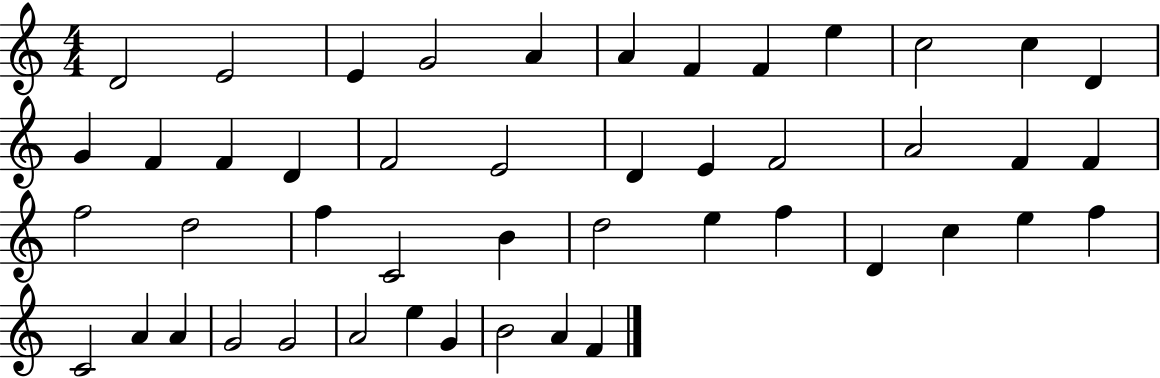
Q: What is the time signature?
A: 4/4